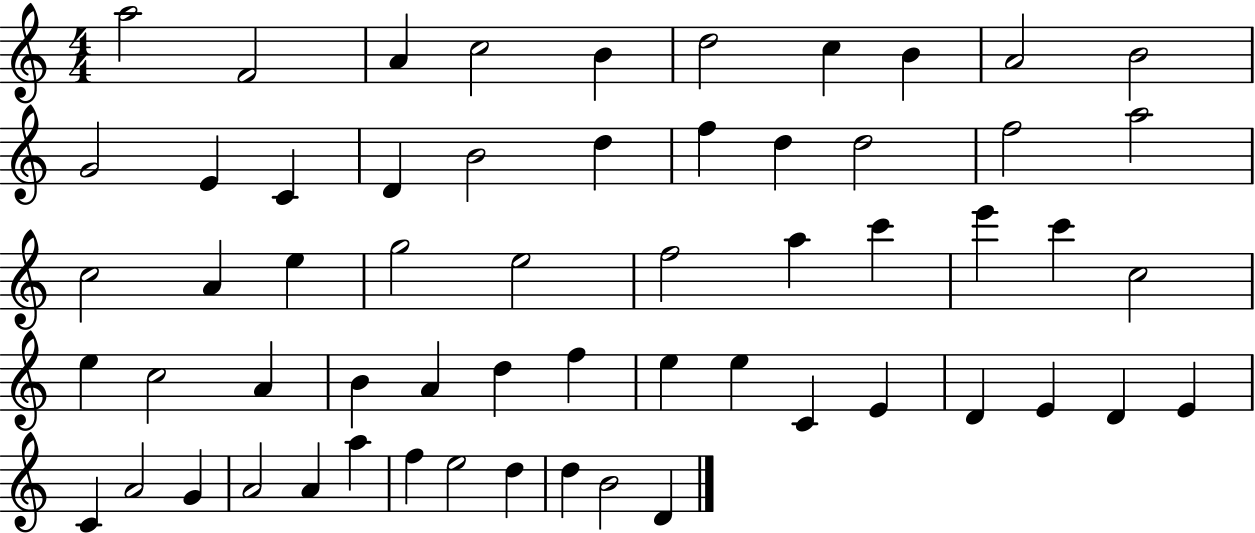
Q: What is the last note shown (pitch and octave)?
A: D4